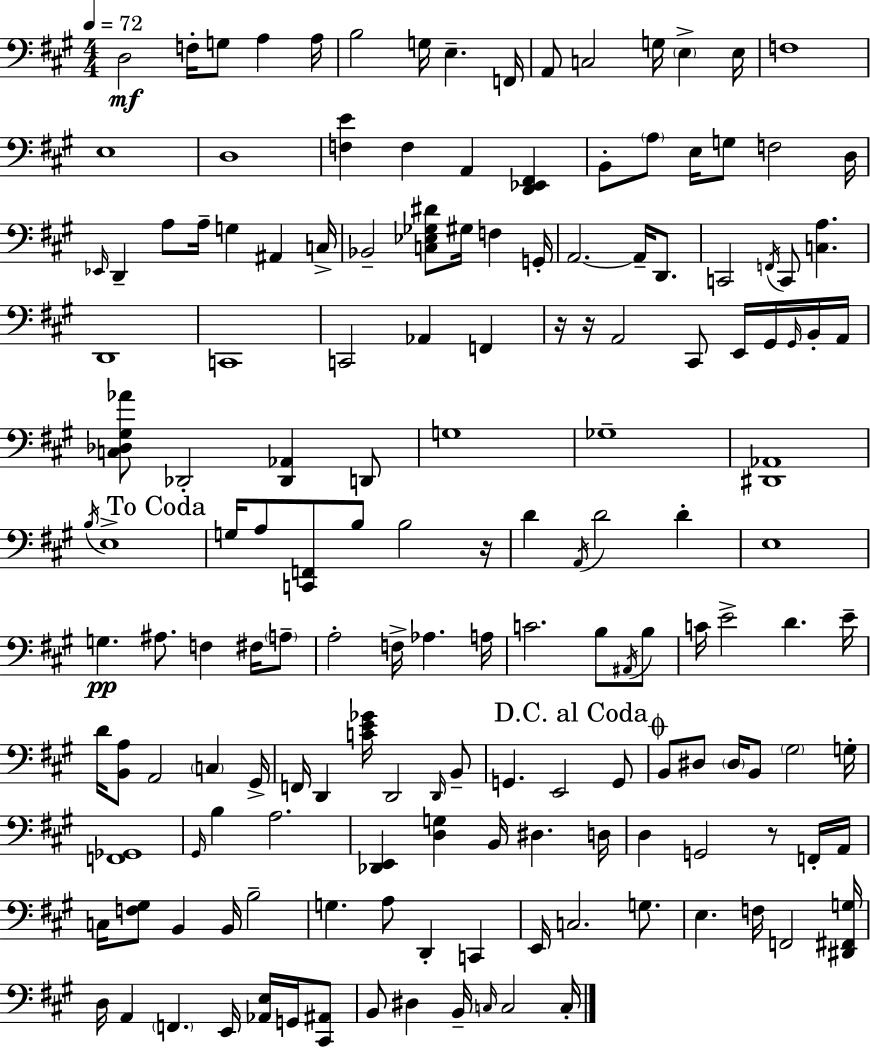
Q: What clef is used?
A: bass